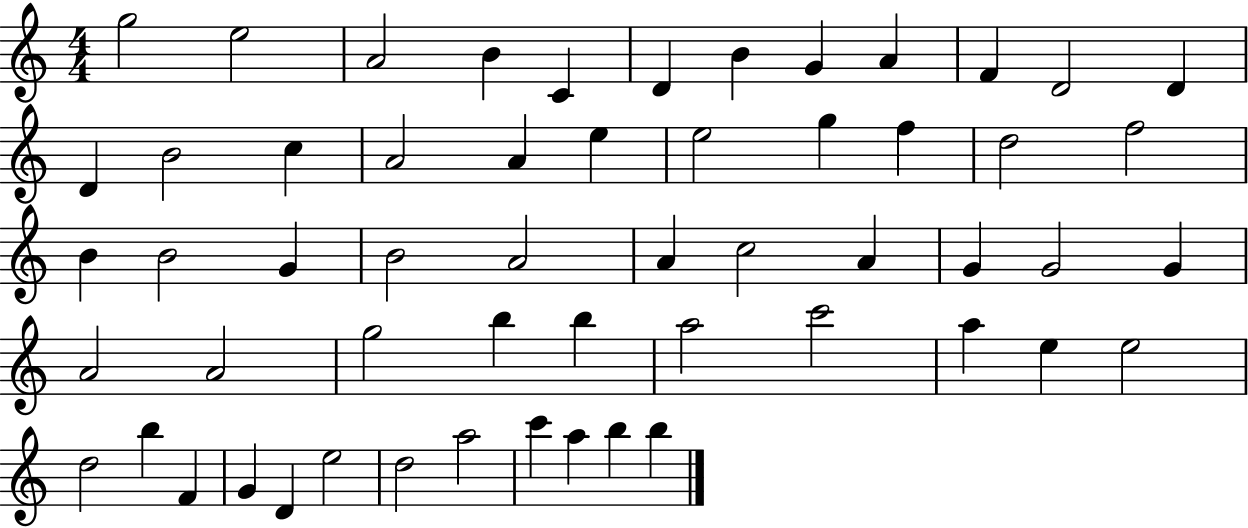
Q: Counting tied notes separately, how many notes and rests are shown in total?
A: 56